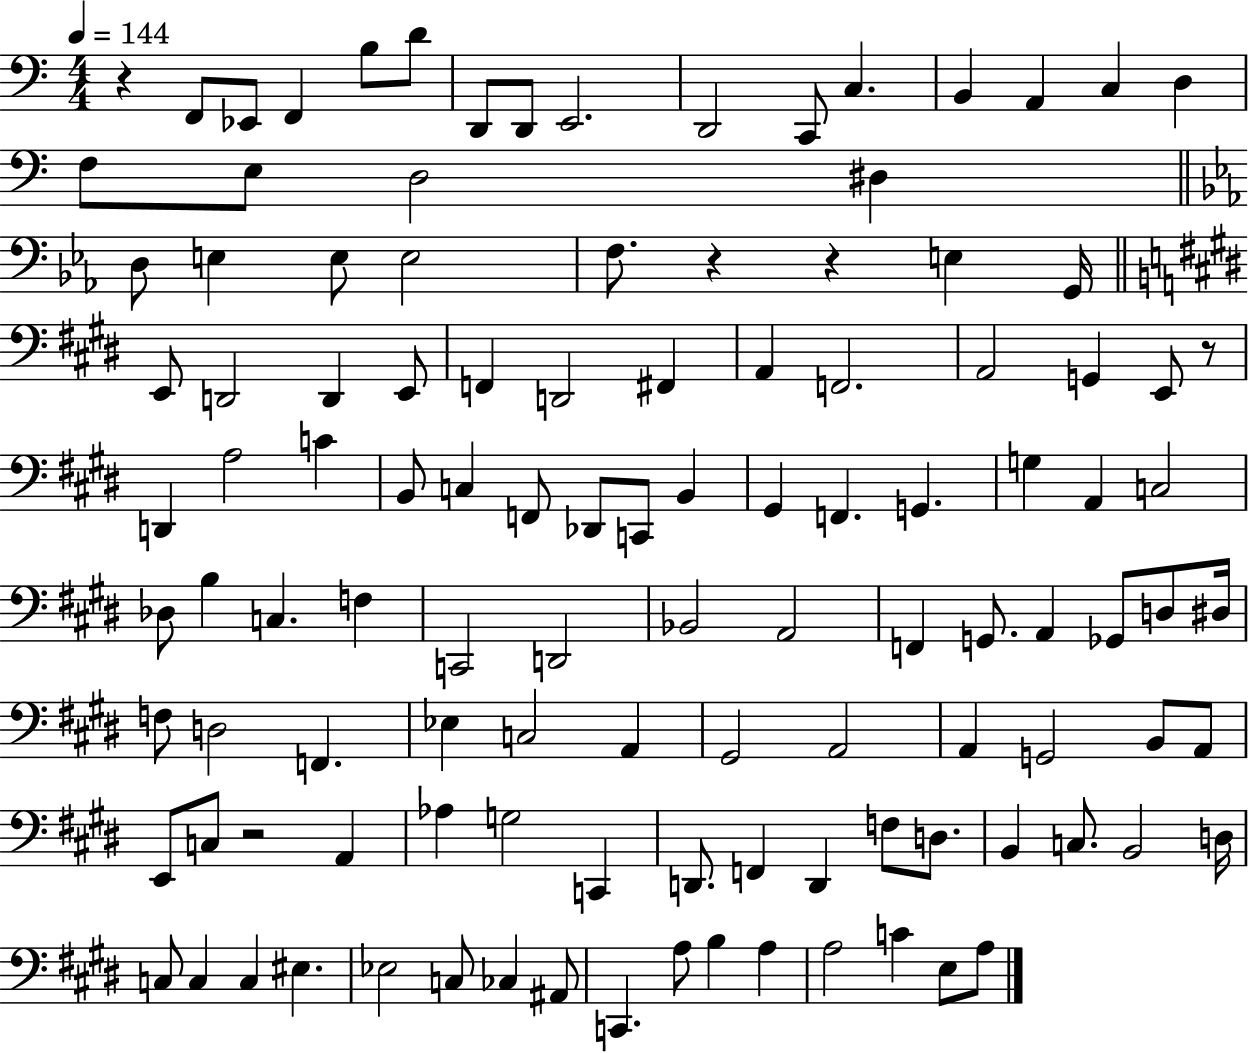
R/q F2/e Eb2/e F2/q B3/e D4/e D2/e D2/e E2/h. D2/h C2/e C3/q. B2/q A2/q C3/q D3/q F3/e E3/e D3/h D#3/q D3/e E3/q E3/e E3/h F3/e. R/q R/q E3/q G2/s E2/e D2/h D2/q E2/e F2/q D2/h F#2/q A2/q F2/h. A2/h G2/q E2/e R/e D2/q A3/h C4/q B2/e C3/q F2/e Db2/e C2/e B2/q G#2/q F2/q. G2/q. G3/q A2/q C3/h Db3/e B3/q C3/q. F3/q C2/h D2/h Bb2/h A2/h F2/q G2/e. A2/q Gb2/e D3/e D#3/s F3/e D3/h F2/q. Eb3/q C3/h A2/q G#2/h A2/h A2/q G2/h B2/e A2/e E2/e C3/e R/h A2/q Ab3/q G3/h C2/q D2/e. F2/q D2/q F3/e D3/e. B2/q C3/e. B2/h D3/s C3/e C3/q C3/q E#3/q. Eb3/h C3/e Cb3/q A#2/e C2/q. A3/e B3/q A3/q A3/h C4/q E3/e A3/e